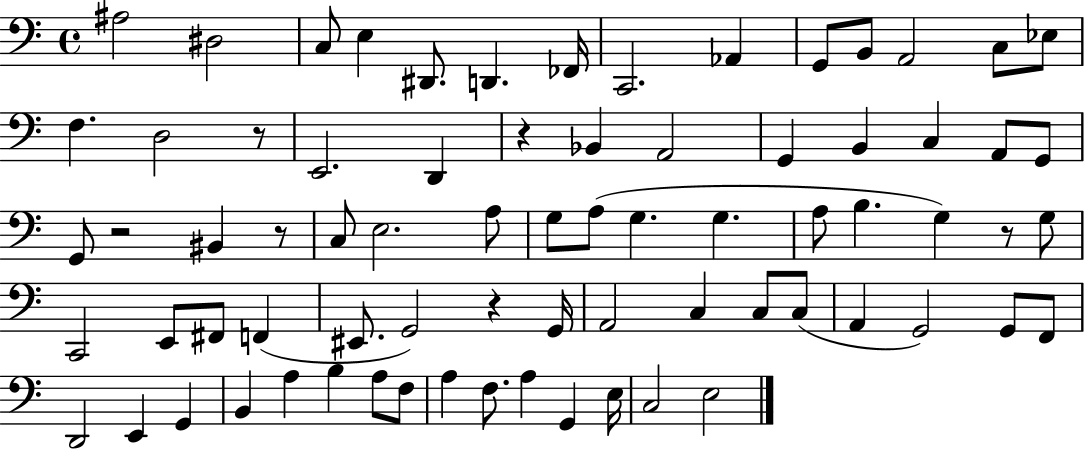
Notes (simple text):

A#3/h D#3/h C3/e E3/q D#2/e. D2/q. Fb2/s C2/h. Ab2/q G2/e B2/e A2/h C3/e Eb3/e F3/q. D3/h R/e E2/h. D2/q R/q Bb2/q A2/h G2/q B2/q C3/q A2/e G2/e G2/e R/h B#2/q R/e C3/e E3/h. A3/e G3/e A3/e G3/q. G3/q. A3/e B3/q. G3/q R/e G3/e C2/h E2/e F#2/e F2/q E#2/e. G2/h R/q G2/s A2/h C3/q C3/e C3/e A2/q G2/h G2/e F2/e D2/h E2/q G2/q B2/q A3/q B3/q A3/e F3/e A3/q F3/e. A3/q G2/q E3/s C3/h E3/h